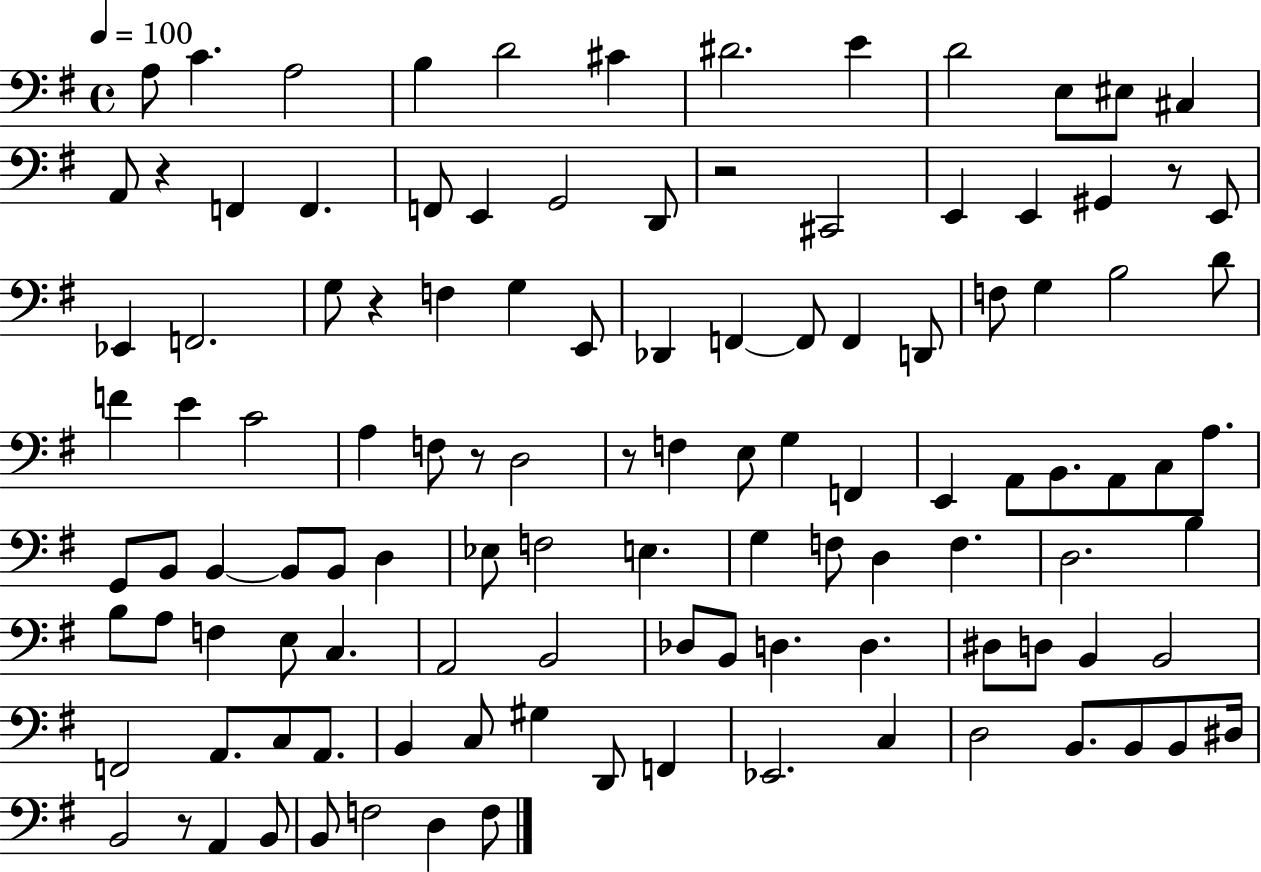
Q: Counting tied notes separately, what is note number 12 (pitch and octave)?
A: C#3